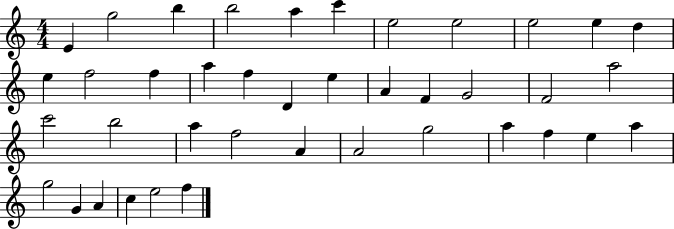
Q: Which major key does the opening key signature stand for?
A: C major